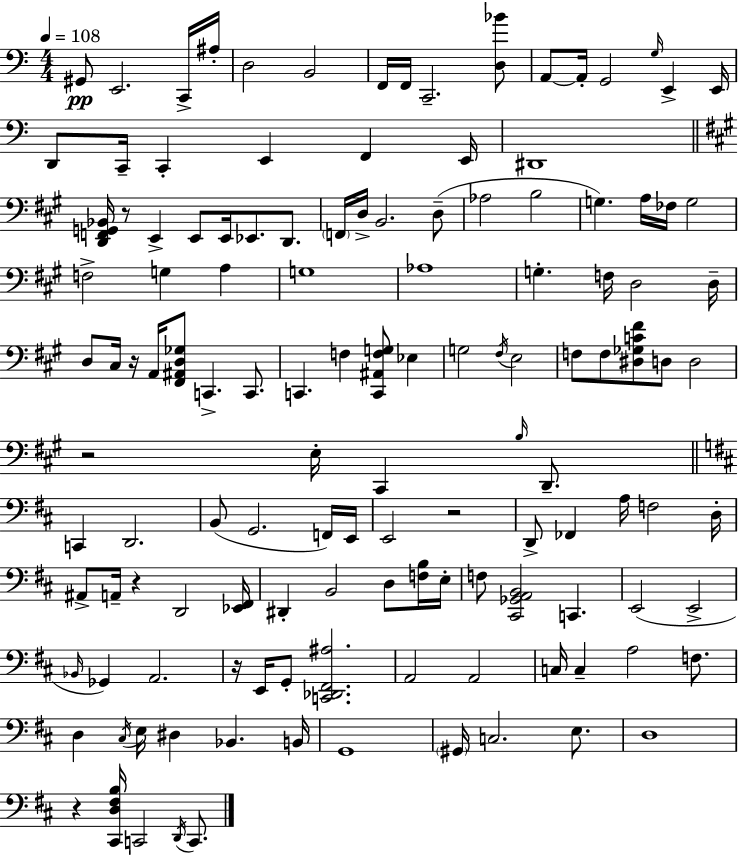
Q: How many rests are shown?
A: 7